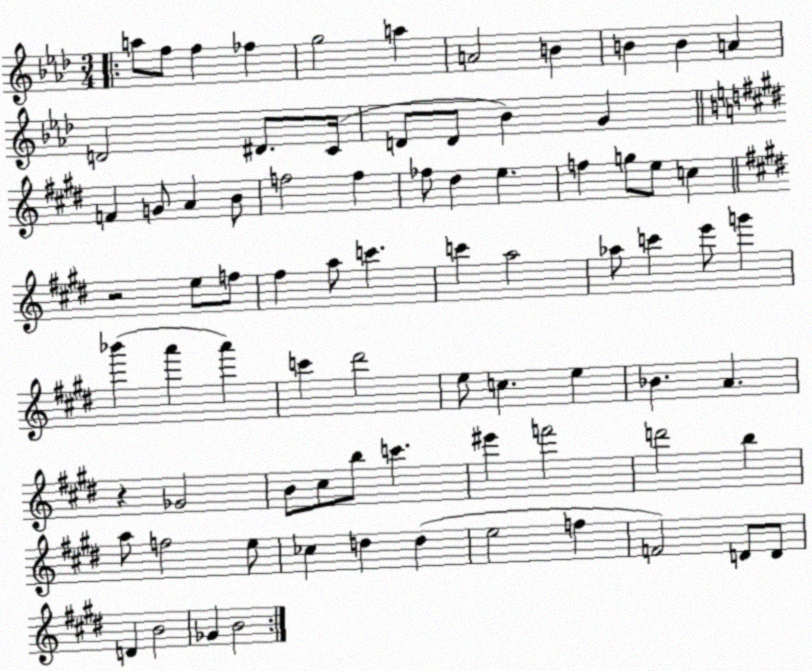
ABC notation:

X:1
T:
M:3/4
L:1/8
K:Ab
|: =a f f2 _f2 | g4 =a2 | =A4 =B2 | =B2 =B2 =A2 |
=D4 ^D3/2 (C/2 | =D =D B2) G2 ||
K:E
=F2 =G A2 B | =f4 =f2 | _f d2 e3 | =f2 =g e =c2 ||
K:E
z4 e =f | f2 a =c'3 | =c'2 a4 | _a =c'2 e' =g'2 |
(_b'2 a'2 a'2) | =c'2 d'4 | e =c3 e2 | _B3 A3 |
z2 _G4 | B c b =c'3 | ^e'2 =f'4 | =d'4 b2 |
a =f4 e | _c2 =d2 (=d2 | e4 =f2 | =F4) =D =D |
=D2 B4 | _G2 B4 :|